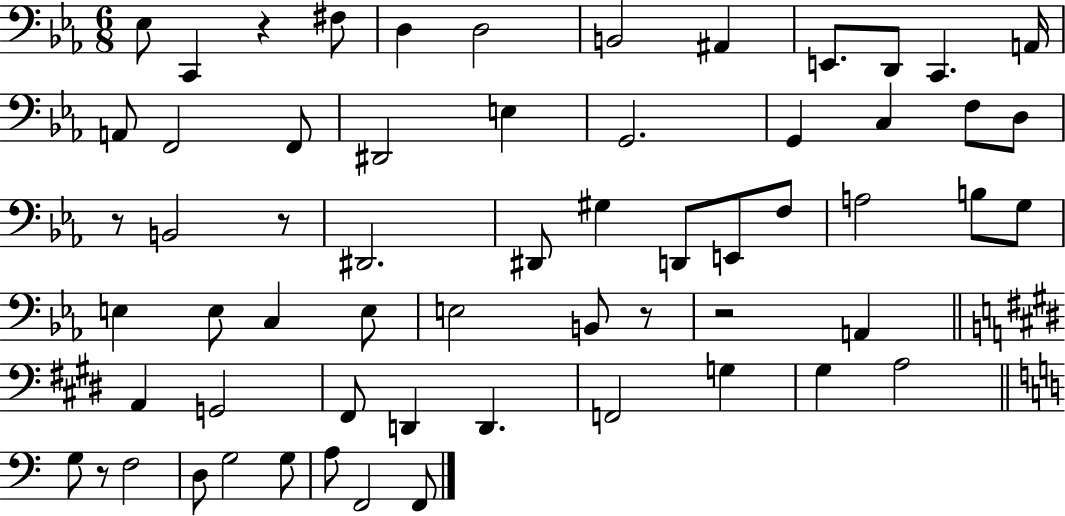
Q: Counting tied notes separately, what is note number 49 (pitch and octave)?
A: F3